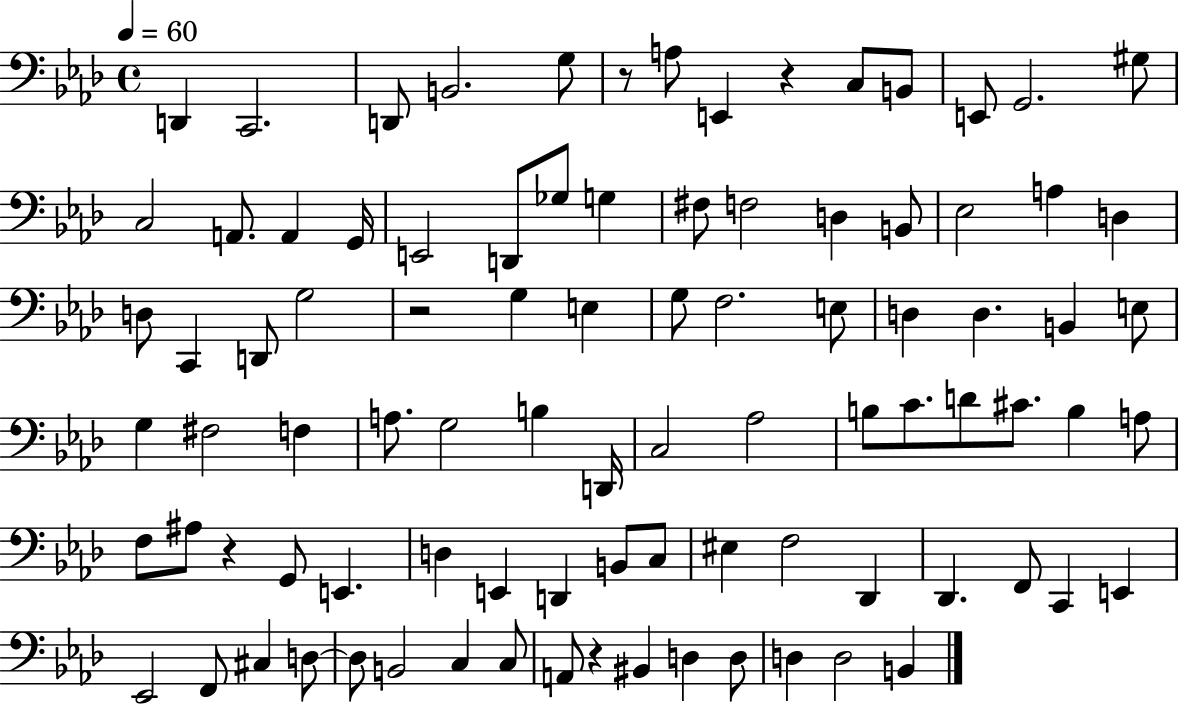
X:1
T:
M:C
L:1/8
Q:1/4=60
K:Ab clef=bass
=D,,2 C,,6 | =D,, =B,,6 G, | z =A, =E,,2 z2 C, =B,, | =E,, G,,6 ^G, |
C,4 =A,,3/2 =A,,2 G,,/2 | =E,,4 =D,, _G, =G,2 | ^F, =F,4 =D,2 =B,, | E,4 =A,2 =D,2 |
=D, C,,2 =D,, G,4 | z4 G,2 =E,2 | G, F,6 =E, | =D,2 =D,3 =B,,2 =E, |
G,2 ^F,4 =F,2 | =A,3/2 G,4 =B,2 =D,,/2 | C,4 A,4 | =B, C3/2 =D ^C3/2 =B,2 =A, |
F, ^A, z2 G,, =E,,3 | =D,2 =E,,2 =D,,2 =B,, C, | ^E,2 F,4 D,,2 | D,,3 F,, C,,2 =E,,2 |
E,,4 F,, ^C,2 =D,- | =D, =B,,4 C,2 C, | =A,, z2 ^B,,2 =D,2 =D, | =D,2 =D,4 =B,,2 |]